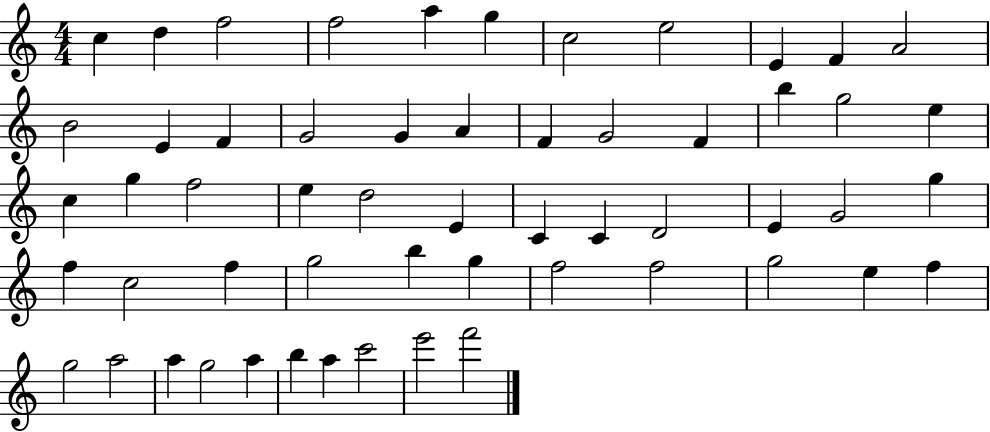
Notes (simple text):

C5/q D5/q F5/h F5/h A5/q G5/q C5/h E5/h E4/q F4/q A4/h B4/h E4/q F4/q G4/h G4/q A4/q F4/q G4/h F4/q B5/q G5/h E5/q C5/q G5/q F5/h E5/q D5/h E4/q C4/q C4/q D4/h E4/q G4/h G5/q F5/q C5/h F5/q G5/h B5/q G5/q F5/h F5/h G5/h E5/q F5/q G5/h A5/h A5/q G5/h A5/q B5/q A5/q C6/h E6/h F6/h